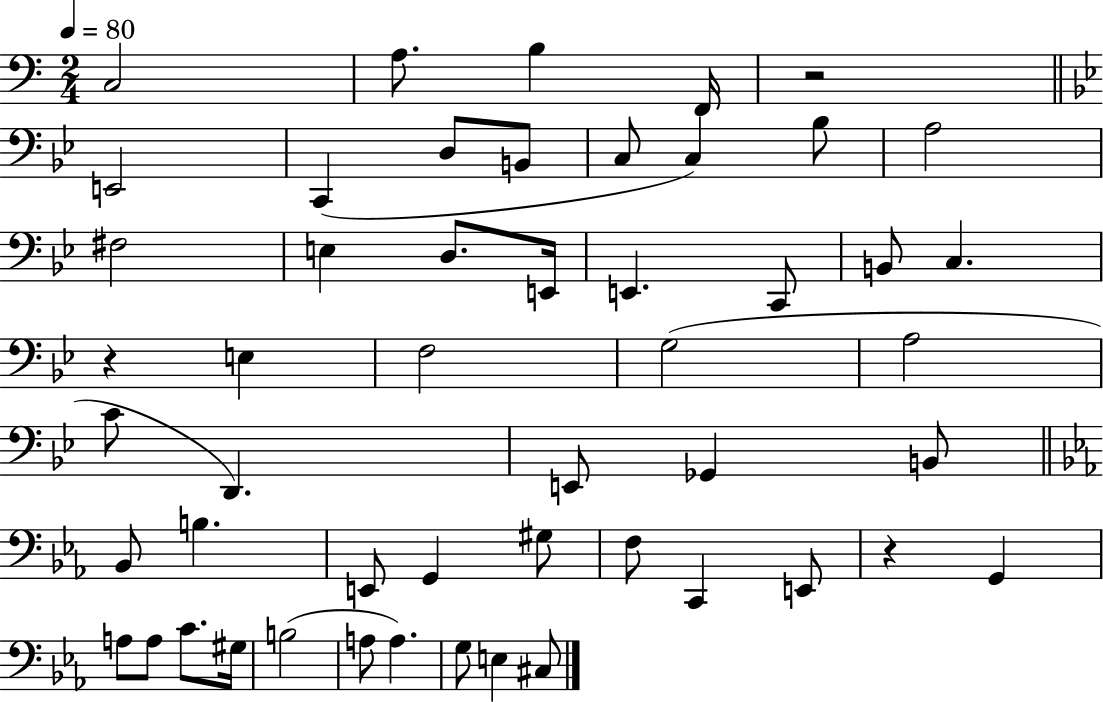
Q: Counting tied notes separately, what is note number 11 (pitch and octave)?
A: Bb3